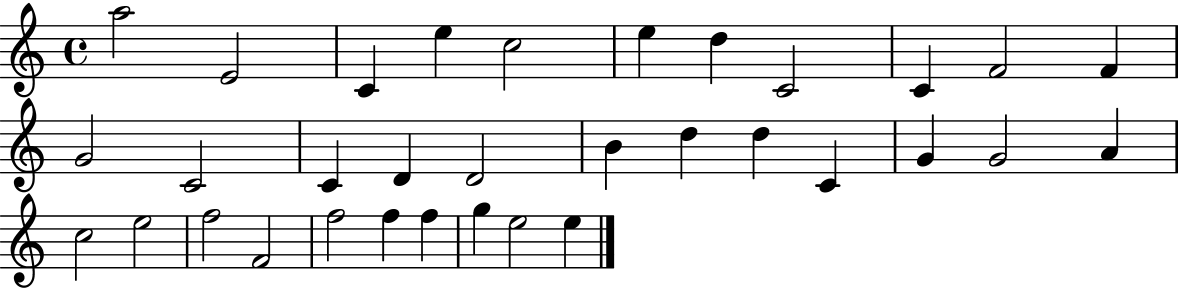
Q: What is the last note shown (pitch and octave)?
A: E5